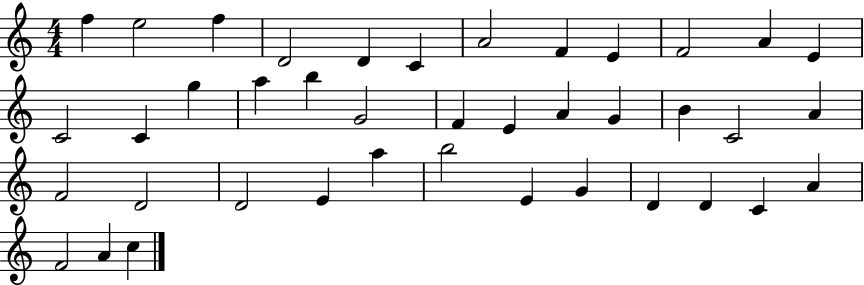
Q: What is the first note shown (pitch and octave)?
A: F5